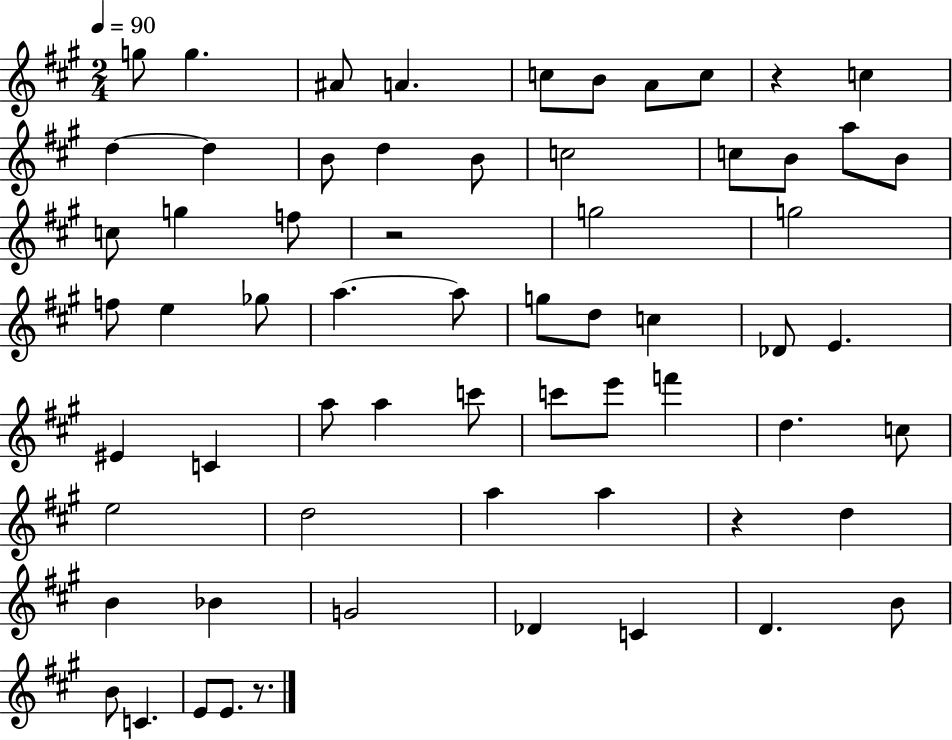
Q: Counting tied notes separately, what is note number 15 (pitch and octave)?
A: C5